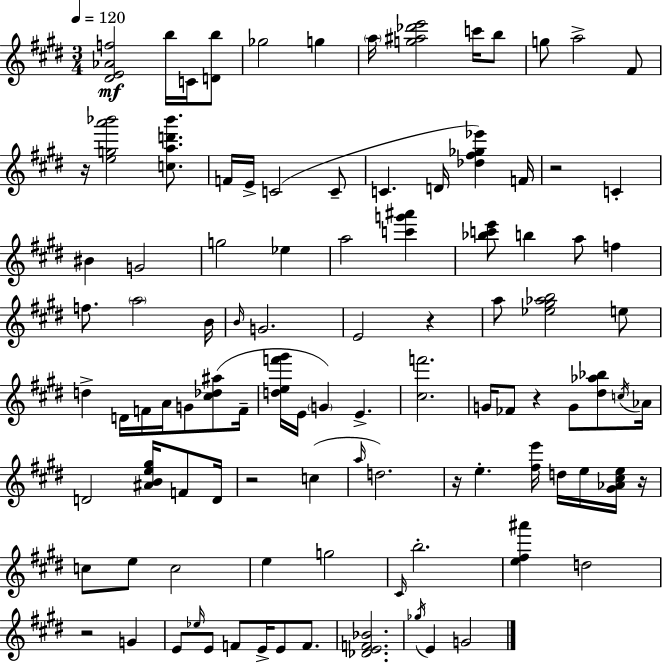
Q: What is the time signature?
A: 3/4